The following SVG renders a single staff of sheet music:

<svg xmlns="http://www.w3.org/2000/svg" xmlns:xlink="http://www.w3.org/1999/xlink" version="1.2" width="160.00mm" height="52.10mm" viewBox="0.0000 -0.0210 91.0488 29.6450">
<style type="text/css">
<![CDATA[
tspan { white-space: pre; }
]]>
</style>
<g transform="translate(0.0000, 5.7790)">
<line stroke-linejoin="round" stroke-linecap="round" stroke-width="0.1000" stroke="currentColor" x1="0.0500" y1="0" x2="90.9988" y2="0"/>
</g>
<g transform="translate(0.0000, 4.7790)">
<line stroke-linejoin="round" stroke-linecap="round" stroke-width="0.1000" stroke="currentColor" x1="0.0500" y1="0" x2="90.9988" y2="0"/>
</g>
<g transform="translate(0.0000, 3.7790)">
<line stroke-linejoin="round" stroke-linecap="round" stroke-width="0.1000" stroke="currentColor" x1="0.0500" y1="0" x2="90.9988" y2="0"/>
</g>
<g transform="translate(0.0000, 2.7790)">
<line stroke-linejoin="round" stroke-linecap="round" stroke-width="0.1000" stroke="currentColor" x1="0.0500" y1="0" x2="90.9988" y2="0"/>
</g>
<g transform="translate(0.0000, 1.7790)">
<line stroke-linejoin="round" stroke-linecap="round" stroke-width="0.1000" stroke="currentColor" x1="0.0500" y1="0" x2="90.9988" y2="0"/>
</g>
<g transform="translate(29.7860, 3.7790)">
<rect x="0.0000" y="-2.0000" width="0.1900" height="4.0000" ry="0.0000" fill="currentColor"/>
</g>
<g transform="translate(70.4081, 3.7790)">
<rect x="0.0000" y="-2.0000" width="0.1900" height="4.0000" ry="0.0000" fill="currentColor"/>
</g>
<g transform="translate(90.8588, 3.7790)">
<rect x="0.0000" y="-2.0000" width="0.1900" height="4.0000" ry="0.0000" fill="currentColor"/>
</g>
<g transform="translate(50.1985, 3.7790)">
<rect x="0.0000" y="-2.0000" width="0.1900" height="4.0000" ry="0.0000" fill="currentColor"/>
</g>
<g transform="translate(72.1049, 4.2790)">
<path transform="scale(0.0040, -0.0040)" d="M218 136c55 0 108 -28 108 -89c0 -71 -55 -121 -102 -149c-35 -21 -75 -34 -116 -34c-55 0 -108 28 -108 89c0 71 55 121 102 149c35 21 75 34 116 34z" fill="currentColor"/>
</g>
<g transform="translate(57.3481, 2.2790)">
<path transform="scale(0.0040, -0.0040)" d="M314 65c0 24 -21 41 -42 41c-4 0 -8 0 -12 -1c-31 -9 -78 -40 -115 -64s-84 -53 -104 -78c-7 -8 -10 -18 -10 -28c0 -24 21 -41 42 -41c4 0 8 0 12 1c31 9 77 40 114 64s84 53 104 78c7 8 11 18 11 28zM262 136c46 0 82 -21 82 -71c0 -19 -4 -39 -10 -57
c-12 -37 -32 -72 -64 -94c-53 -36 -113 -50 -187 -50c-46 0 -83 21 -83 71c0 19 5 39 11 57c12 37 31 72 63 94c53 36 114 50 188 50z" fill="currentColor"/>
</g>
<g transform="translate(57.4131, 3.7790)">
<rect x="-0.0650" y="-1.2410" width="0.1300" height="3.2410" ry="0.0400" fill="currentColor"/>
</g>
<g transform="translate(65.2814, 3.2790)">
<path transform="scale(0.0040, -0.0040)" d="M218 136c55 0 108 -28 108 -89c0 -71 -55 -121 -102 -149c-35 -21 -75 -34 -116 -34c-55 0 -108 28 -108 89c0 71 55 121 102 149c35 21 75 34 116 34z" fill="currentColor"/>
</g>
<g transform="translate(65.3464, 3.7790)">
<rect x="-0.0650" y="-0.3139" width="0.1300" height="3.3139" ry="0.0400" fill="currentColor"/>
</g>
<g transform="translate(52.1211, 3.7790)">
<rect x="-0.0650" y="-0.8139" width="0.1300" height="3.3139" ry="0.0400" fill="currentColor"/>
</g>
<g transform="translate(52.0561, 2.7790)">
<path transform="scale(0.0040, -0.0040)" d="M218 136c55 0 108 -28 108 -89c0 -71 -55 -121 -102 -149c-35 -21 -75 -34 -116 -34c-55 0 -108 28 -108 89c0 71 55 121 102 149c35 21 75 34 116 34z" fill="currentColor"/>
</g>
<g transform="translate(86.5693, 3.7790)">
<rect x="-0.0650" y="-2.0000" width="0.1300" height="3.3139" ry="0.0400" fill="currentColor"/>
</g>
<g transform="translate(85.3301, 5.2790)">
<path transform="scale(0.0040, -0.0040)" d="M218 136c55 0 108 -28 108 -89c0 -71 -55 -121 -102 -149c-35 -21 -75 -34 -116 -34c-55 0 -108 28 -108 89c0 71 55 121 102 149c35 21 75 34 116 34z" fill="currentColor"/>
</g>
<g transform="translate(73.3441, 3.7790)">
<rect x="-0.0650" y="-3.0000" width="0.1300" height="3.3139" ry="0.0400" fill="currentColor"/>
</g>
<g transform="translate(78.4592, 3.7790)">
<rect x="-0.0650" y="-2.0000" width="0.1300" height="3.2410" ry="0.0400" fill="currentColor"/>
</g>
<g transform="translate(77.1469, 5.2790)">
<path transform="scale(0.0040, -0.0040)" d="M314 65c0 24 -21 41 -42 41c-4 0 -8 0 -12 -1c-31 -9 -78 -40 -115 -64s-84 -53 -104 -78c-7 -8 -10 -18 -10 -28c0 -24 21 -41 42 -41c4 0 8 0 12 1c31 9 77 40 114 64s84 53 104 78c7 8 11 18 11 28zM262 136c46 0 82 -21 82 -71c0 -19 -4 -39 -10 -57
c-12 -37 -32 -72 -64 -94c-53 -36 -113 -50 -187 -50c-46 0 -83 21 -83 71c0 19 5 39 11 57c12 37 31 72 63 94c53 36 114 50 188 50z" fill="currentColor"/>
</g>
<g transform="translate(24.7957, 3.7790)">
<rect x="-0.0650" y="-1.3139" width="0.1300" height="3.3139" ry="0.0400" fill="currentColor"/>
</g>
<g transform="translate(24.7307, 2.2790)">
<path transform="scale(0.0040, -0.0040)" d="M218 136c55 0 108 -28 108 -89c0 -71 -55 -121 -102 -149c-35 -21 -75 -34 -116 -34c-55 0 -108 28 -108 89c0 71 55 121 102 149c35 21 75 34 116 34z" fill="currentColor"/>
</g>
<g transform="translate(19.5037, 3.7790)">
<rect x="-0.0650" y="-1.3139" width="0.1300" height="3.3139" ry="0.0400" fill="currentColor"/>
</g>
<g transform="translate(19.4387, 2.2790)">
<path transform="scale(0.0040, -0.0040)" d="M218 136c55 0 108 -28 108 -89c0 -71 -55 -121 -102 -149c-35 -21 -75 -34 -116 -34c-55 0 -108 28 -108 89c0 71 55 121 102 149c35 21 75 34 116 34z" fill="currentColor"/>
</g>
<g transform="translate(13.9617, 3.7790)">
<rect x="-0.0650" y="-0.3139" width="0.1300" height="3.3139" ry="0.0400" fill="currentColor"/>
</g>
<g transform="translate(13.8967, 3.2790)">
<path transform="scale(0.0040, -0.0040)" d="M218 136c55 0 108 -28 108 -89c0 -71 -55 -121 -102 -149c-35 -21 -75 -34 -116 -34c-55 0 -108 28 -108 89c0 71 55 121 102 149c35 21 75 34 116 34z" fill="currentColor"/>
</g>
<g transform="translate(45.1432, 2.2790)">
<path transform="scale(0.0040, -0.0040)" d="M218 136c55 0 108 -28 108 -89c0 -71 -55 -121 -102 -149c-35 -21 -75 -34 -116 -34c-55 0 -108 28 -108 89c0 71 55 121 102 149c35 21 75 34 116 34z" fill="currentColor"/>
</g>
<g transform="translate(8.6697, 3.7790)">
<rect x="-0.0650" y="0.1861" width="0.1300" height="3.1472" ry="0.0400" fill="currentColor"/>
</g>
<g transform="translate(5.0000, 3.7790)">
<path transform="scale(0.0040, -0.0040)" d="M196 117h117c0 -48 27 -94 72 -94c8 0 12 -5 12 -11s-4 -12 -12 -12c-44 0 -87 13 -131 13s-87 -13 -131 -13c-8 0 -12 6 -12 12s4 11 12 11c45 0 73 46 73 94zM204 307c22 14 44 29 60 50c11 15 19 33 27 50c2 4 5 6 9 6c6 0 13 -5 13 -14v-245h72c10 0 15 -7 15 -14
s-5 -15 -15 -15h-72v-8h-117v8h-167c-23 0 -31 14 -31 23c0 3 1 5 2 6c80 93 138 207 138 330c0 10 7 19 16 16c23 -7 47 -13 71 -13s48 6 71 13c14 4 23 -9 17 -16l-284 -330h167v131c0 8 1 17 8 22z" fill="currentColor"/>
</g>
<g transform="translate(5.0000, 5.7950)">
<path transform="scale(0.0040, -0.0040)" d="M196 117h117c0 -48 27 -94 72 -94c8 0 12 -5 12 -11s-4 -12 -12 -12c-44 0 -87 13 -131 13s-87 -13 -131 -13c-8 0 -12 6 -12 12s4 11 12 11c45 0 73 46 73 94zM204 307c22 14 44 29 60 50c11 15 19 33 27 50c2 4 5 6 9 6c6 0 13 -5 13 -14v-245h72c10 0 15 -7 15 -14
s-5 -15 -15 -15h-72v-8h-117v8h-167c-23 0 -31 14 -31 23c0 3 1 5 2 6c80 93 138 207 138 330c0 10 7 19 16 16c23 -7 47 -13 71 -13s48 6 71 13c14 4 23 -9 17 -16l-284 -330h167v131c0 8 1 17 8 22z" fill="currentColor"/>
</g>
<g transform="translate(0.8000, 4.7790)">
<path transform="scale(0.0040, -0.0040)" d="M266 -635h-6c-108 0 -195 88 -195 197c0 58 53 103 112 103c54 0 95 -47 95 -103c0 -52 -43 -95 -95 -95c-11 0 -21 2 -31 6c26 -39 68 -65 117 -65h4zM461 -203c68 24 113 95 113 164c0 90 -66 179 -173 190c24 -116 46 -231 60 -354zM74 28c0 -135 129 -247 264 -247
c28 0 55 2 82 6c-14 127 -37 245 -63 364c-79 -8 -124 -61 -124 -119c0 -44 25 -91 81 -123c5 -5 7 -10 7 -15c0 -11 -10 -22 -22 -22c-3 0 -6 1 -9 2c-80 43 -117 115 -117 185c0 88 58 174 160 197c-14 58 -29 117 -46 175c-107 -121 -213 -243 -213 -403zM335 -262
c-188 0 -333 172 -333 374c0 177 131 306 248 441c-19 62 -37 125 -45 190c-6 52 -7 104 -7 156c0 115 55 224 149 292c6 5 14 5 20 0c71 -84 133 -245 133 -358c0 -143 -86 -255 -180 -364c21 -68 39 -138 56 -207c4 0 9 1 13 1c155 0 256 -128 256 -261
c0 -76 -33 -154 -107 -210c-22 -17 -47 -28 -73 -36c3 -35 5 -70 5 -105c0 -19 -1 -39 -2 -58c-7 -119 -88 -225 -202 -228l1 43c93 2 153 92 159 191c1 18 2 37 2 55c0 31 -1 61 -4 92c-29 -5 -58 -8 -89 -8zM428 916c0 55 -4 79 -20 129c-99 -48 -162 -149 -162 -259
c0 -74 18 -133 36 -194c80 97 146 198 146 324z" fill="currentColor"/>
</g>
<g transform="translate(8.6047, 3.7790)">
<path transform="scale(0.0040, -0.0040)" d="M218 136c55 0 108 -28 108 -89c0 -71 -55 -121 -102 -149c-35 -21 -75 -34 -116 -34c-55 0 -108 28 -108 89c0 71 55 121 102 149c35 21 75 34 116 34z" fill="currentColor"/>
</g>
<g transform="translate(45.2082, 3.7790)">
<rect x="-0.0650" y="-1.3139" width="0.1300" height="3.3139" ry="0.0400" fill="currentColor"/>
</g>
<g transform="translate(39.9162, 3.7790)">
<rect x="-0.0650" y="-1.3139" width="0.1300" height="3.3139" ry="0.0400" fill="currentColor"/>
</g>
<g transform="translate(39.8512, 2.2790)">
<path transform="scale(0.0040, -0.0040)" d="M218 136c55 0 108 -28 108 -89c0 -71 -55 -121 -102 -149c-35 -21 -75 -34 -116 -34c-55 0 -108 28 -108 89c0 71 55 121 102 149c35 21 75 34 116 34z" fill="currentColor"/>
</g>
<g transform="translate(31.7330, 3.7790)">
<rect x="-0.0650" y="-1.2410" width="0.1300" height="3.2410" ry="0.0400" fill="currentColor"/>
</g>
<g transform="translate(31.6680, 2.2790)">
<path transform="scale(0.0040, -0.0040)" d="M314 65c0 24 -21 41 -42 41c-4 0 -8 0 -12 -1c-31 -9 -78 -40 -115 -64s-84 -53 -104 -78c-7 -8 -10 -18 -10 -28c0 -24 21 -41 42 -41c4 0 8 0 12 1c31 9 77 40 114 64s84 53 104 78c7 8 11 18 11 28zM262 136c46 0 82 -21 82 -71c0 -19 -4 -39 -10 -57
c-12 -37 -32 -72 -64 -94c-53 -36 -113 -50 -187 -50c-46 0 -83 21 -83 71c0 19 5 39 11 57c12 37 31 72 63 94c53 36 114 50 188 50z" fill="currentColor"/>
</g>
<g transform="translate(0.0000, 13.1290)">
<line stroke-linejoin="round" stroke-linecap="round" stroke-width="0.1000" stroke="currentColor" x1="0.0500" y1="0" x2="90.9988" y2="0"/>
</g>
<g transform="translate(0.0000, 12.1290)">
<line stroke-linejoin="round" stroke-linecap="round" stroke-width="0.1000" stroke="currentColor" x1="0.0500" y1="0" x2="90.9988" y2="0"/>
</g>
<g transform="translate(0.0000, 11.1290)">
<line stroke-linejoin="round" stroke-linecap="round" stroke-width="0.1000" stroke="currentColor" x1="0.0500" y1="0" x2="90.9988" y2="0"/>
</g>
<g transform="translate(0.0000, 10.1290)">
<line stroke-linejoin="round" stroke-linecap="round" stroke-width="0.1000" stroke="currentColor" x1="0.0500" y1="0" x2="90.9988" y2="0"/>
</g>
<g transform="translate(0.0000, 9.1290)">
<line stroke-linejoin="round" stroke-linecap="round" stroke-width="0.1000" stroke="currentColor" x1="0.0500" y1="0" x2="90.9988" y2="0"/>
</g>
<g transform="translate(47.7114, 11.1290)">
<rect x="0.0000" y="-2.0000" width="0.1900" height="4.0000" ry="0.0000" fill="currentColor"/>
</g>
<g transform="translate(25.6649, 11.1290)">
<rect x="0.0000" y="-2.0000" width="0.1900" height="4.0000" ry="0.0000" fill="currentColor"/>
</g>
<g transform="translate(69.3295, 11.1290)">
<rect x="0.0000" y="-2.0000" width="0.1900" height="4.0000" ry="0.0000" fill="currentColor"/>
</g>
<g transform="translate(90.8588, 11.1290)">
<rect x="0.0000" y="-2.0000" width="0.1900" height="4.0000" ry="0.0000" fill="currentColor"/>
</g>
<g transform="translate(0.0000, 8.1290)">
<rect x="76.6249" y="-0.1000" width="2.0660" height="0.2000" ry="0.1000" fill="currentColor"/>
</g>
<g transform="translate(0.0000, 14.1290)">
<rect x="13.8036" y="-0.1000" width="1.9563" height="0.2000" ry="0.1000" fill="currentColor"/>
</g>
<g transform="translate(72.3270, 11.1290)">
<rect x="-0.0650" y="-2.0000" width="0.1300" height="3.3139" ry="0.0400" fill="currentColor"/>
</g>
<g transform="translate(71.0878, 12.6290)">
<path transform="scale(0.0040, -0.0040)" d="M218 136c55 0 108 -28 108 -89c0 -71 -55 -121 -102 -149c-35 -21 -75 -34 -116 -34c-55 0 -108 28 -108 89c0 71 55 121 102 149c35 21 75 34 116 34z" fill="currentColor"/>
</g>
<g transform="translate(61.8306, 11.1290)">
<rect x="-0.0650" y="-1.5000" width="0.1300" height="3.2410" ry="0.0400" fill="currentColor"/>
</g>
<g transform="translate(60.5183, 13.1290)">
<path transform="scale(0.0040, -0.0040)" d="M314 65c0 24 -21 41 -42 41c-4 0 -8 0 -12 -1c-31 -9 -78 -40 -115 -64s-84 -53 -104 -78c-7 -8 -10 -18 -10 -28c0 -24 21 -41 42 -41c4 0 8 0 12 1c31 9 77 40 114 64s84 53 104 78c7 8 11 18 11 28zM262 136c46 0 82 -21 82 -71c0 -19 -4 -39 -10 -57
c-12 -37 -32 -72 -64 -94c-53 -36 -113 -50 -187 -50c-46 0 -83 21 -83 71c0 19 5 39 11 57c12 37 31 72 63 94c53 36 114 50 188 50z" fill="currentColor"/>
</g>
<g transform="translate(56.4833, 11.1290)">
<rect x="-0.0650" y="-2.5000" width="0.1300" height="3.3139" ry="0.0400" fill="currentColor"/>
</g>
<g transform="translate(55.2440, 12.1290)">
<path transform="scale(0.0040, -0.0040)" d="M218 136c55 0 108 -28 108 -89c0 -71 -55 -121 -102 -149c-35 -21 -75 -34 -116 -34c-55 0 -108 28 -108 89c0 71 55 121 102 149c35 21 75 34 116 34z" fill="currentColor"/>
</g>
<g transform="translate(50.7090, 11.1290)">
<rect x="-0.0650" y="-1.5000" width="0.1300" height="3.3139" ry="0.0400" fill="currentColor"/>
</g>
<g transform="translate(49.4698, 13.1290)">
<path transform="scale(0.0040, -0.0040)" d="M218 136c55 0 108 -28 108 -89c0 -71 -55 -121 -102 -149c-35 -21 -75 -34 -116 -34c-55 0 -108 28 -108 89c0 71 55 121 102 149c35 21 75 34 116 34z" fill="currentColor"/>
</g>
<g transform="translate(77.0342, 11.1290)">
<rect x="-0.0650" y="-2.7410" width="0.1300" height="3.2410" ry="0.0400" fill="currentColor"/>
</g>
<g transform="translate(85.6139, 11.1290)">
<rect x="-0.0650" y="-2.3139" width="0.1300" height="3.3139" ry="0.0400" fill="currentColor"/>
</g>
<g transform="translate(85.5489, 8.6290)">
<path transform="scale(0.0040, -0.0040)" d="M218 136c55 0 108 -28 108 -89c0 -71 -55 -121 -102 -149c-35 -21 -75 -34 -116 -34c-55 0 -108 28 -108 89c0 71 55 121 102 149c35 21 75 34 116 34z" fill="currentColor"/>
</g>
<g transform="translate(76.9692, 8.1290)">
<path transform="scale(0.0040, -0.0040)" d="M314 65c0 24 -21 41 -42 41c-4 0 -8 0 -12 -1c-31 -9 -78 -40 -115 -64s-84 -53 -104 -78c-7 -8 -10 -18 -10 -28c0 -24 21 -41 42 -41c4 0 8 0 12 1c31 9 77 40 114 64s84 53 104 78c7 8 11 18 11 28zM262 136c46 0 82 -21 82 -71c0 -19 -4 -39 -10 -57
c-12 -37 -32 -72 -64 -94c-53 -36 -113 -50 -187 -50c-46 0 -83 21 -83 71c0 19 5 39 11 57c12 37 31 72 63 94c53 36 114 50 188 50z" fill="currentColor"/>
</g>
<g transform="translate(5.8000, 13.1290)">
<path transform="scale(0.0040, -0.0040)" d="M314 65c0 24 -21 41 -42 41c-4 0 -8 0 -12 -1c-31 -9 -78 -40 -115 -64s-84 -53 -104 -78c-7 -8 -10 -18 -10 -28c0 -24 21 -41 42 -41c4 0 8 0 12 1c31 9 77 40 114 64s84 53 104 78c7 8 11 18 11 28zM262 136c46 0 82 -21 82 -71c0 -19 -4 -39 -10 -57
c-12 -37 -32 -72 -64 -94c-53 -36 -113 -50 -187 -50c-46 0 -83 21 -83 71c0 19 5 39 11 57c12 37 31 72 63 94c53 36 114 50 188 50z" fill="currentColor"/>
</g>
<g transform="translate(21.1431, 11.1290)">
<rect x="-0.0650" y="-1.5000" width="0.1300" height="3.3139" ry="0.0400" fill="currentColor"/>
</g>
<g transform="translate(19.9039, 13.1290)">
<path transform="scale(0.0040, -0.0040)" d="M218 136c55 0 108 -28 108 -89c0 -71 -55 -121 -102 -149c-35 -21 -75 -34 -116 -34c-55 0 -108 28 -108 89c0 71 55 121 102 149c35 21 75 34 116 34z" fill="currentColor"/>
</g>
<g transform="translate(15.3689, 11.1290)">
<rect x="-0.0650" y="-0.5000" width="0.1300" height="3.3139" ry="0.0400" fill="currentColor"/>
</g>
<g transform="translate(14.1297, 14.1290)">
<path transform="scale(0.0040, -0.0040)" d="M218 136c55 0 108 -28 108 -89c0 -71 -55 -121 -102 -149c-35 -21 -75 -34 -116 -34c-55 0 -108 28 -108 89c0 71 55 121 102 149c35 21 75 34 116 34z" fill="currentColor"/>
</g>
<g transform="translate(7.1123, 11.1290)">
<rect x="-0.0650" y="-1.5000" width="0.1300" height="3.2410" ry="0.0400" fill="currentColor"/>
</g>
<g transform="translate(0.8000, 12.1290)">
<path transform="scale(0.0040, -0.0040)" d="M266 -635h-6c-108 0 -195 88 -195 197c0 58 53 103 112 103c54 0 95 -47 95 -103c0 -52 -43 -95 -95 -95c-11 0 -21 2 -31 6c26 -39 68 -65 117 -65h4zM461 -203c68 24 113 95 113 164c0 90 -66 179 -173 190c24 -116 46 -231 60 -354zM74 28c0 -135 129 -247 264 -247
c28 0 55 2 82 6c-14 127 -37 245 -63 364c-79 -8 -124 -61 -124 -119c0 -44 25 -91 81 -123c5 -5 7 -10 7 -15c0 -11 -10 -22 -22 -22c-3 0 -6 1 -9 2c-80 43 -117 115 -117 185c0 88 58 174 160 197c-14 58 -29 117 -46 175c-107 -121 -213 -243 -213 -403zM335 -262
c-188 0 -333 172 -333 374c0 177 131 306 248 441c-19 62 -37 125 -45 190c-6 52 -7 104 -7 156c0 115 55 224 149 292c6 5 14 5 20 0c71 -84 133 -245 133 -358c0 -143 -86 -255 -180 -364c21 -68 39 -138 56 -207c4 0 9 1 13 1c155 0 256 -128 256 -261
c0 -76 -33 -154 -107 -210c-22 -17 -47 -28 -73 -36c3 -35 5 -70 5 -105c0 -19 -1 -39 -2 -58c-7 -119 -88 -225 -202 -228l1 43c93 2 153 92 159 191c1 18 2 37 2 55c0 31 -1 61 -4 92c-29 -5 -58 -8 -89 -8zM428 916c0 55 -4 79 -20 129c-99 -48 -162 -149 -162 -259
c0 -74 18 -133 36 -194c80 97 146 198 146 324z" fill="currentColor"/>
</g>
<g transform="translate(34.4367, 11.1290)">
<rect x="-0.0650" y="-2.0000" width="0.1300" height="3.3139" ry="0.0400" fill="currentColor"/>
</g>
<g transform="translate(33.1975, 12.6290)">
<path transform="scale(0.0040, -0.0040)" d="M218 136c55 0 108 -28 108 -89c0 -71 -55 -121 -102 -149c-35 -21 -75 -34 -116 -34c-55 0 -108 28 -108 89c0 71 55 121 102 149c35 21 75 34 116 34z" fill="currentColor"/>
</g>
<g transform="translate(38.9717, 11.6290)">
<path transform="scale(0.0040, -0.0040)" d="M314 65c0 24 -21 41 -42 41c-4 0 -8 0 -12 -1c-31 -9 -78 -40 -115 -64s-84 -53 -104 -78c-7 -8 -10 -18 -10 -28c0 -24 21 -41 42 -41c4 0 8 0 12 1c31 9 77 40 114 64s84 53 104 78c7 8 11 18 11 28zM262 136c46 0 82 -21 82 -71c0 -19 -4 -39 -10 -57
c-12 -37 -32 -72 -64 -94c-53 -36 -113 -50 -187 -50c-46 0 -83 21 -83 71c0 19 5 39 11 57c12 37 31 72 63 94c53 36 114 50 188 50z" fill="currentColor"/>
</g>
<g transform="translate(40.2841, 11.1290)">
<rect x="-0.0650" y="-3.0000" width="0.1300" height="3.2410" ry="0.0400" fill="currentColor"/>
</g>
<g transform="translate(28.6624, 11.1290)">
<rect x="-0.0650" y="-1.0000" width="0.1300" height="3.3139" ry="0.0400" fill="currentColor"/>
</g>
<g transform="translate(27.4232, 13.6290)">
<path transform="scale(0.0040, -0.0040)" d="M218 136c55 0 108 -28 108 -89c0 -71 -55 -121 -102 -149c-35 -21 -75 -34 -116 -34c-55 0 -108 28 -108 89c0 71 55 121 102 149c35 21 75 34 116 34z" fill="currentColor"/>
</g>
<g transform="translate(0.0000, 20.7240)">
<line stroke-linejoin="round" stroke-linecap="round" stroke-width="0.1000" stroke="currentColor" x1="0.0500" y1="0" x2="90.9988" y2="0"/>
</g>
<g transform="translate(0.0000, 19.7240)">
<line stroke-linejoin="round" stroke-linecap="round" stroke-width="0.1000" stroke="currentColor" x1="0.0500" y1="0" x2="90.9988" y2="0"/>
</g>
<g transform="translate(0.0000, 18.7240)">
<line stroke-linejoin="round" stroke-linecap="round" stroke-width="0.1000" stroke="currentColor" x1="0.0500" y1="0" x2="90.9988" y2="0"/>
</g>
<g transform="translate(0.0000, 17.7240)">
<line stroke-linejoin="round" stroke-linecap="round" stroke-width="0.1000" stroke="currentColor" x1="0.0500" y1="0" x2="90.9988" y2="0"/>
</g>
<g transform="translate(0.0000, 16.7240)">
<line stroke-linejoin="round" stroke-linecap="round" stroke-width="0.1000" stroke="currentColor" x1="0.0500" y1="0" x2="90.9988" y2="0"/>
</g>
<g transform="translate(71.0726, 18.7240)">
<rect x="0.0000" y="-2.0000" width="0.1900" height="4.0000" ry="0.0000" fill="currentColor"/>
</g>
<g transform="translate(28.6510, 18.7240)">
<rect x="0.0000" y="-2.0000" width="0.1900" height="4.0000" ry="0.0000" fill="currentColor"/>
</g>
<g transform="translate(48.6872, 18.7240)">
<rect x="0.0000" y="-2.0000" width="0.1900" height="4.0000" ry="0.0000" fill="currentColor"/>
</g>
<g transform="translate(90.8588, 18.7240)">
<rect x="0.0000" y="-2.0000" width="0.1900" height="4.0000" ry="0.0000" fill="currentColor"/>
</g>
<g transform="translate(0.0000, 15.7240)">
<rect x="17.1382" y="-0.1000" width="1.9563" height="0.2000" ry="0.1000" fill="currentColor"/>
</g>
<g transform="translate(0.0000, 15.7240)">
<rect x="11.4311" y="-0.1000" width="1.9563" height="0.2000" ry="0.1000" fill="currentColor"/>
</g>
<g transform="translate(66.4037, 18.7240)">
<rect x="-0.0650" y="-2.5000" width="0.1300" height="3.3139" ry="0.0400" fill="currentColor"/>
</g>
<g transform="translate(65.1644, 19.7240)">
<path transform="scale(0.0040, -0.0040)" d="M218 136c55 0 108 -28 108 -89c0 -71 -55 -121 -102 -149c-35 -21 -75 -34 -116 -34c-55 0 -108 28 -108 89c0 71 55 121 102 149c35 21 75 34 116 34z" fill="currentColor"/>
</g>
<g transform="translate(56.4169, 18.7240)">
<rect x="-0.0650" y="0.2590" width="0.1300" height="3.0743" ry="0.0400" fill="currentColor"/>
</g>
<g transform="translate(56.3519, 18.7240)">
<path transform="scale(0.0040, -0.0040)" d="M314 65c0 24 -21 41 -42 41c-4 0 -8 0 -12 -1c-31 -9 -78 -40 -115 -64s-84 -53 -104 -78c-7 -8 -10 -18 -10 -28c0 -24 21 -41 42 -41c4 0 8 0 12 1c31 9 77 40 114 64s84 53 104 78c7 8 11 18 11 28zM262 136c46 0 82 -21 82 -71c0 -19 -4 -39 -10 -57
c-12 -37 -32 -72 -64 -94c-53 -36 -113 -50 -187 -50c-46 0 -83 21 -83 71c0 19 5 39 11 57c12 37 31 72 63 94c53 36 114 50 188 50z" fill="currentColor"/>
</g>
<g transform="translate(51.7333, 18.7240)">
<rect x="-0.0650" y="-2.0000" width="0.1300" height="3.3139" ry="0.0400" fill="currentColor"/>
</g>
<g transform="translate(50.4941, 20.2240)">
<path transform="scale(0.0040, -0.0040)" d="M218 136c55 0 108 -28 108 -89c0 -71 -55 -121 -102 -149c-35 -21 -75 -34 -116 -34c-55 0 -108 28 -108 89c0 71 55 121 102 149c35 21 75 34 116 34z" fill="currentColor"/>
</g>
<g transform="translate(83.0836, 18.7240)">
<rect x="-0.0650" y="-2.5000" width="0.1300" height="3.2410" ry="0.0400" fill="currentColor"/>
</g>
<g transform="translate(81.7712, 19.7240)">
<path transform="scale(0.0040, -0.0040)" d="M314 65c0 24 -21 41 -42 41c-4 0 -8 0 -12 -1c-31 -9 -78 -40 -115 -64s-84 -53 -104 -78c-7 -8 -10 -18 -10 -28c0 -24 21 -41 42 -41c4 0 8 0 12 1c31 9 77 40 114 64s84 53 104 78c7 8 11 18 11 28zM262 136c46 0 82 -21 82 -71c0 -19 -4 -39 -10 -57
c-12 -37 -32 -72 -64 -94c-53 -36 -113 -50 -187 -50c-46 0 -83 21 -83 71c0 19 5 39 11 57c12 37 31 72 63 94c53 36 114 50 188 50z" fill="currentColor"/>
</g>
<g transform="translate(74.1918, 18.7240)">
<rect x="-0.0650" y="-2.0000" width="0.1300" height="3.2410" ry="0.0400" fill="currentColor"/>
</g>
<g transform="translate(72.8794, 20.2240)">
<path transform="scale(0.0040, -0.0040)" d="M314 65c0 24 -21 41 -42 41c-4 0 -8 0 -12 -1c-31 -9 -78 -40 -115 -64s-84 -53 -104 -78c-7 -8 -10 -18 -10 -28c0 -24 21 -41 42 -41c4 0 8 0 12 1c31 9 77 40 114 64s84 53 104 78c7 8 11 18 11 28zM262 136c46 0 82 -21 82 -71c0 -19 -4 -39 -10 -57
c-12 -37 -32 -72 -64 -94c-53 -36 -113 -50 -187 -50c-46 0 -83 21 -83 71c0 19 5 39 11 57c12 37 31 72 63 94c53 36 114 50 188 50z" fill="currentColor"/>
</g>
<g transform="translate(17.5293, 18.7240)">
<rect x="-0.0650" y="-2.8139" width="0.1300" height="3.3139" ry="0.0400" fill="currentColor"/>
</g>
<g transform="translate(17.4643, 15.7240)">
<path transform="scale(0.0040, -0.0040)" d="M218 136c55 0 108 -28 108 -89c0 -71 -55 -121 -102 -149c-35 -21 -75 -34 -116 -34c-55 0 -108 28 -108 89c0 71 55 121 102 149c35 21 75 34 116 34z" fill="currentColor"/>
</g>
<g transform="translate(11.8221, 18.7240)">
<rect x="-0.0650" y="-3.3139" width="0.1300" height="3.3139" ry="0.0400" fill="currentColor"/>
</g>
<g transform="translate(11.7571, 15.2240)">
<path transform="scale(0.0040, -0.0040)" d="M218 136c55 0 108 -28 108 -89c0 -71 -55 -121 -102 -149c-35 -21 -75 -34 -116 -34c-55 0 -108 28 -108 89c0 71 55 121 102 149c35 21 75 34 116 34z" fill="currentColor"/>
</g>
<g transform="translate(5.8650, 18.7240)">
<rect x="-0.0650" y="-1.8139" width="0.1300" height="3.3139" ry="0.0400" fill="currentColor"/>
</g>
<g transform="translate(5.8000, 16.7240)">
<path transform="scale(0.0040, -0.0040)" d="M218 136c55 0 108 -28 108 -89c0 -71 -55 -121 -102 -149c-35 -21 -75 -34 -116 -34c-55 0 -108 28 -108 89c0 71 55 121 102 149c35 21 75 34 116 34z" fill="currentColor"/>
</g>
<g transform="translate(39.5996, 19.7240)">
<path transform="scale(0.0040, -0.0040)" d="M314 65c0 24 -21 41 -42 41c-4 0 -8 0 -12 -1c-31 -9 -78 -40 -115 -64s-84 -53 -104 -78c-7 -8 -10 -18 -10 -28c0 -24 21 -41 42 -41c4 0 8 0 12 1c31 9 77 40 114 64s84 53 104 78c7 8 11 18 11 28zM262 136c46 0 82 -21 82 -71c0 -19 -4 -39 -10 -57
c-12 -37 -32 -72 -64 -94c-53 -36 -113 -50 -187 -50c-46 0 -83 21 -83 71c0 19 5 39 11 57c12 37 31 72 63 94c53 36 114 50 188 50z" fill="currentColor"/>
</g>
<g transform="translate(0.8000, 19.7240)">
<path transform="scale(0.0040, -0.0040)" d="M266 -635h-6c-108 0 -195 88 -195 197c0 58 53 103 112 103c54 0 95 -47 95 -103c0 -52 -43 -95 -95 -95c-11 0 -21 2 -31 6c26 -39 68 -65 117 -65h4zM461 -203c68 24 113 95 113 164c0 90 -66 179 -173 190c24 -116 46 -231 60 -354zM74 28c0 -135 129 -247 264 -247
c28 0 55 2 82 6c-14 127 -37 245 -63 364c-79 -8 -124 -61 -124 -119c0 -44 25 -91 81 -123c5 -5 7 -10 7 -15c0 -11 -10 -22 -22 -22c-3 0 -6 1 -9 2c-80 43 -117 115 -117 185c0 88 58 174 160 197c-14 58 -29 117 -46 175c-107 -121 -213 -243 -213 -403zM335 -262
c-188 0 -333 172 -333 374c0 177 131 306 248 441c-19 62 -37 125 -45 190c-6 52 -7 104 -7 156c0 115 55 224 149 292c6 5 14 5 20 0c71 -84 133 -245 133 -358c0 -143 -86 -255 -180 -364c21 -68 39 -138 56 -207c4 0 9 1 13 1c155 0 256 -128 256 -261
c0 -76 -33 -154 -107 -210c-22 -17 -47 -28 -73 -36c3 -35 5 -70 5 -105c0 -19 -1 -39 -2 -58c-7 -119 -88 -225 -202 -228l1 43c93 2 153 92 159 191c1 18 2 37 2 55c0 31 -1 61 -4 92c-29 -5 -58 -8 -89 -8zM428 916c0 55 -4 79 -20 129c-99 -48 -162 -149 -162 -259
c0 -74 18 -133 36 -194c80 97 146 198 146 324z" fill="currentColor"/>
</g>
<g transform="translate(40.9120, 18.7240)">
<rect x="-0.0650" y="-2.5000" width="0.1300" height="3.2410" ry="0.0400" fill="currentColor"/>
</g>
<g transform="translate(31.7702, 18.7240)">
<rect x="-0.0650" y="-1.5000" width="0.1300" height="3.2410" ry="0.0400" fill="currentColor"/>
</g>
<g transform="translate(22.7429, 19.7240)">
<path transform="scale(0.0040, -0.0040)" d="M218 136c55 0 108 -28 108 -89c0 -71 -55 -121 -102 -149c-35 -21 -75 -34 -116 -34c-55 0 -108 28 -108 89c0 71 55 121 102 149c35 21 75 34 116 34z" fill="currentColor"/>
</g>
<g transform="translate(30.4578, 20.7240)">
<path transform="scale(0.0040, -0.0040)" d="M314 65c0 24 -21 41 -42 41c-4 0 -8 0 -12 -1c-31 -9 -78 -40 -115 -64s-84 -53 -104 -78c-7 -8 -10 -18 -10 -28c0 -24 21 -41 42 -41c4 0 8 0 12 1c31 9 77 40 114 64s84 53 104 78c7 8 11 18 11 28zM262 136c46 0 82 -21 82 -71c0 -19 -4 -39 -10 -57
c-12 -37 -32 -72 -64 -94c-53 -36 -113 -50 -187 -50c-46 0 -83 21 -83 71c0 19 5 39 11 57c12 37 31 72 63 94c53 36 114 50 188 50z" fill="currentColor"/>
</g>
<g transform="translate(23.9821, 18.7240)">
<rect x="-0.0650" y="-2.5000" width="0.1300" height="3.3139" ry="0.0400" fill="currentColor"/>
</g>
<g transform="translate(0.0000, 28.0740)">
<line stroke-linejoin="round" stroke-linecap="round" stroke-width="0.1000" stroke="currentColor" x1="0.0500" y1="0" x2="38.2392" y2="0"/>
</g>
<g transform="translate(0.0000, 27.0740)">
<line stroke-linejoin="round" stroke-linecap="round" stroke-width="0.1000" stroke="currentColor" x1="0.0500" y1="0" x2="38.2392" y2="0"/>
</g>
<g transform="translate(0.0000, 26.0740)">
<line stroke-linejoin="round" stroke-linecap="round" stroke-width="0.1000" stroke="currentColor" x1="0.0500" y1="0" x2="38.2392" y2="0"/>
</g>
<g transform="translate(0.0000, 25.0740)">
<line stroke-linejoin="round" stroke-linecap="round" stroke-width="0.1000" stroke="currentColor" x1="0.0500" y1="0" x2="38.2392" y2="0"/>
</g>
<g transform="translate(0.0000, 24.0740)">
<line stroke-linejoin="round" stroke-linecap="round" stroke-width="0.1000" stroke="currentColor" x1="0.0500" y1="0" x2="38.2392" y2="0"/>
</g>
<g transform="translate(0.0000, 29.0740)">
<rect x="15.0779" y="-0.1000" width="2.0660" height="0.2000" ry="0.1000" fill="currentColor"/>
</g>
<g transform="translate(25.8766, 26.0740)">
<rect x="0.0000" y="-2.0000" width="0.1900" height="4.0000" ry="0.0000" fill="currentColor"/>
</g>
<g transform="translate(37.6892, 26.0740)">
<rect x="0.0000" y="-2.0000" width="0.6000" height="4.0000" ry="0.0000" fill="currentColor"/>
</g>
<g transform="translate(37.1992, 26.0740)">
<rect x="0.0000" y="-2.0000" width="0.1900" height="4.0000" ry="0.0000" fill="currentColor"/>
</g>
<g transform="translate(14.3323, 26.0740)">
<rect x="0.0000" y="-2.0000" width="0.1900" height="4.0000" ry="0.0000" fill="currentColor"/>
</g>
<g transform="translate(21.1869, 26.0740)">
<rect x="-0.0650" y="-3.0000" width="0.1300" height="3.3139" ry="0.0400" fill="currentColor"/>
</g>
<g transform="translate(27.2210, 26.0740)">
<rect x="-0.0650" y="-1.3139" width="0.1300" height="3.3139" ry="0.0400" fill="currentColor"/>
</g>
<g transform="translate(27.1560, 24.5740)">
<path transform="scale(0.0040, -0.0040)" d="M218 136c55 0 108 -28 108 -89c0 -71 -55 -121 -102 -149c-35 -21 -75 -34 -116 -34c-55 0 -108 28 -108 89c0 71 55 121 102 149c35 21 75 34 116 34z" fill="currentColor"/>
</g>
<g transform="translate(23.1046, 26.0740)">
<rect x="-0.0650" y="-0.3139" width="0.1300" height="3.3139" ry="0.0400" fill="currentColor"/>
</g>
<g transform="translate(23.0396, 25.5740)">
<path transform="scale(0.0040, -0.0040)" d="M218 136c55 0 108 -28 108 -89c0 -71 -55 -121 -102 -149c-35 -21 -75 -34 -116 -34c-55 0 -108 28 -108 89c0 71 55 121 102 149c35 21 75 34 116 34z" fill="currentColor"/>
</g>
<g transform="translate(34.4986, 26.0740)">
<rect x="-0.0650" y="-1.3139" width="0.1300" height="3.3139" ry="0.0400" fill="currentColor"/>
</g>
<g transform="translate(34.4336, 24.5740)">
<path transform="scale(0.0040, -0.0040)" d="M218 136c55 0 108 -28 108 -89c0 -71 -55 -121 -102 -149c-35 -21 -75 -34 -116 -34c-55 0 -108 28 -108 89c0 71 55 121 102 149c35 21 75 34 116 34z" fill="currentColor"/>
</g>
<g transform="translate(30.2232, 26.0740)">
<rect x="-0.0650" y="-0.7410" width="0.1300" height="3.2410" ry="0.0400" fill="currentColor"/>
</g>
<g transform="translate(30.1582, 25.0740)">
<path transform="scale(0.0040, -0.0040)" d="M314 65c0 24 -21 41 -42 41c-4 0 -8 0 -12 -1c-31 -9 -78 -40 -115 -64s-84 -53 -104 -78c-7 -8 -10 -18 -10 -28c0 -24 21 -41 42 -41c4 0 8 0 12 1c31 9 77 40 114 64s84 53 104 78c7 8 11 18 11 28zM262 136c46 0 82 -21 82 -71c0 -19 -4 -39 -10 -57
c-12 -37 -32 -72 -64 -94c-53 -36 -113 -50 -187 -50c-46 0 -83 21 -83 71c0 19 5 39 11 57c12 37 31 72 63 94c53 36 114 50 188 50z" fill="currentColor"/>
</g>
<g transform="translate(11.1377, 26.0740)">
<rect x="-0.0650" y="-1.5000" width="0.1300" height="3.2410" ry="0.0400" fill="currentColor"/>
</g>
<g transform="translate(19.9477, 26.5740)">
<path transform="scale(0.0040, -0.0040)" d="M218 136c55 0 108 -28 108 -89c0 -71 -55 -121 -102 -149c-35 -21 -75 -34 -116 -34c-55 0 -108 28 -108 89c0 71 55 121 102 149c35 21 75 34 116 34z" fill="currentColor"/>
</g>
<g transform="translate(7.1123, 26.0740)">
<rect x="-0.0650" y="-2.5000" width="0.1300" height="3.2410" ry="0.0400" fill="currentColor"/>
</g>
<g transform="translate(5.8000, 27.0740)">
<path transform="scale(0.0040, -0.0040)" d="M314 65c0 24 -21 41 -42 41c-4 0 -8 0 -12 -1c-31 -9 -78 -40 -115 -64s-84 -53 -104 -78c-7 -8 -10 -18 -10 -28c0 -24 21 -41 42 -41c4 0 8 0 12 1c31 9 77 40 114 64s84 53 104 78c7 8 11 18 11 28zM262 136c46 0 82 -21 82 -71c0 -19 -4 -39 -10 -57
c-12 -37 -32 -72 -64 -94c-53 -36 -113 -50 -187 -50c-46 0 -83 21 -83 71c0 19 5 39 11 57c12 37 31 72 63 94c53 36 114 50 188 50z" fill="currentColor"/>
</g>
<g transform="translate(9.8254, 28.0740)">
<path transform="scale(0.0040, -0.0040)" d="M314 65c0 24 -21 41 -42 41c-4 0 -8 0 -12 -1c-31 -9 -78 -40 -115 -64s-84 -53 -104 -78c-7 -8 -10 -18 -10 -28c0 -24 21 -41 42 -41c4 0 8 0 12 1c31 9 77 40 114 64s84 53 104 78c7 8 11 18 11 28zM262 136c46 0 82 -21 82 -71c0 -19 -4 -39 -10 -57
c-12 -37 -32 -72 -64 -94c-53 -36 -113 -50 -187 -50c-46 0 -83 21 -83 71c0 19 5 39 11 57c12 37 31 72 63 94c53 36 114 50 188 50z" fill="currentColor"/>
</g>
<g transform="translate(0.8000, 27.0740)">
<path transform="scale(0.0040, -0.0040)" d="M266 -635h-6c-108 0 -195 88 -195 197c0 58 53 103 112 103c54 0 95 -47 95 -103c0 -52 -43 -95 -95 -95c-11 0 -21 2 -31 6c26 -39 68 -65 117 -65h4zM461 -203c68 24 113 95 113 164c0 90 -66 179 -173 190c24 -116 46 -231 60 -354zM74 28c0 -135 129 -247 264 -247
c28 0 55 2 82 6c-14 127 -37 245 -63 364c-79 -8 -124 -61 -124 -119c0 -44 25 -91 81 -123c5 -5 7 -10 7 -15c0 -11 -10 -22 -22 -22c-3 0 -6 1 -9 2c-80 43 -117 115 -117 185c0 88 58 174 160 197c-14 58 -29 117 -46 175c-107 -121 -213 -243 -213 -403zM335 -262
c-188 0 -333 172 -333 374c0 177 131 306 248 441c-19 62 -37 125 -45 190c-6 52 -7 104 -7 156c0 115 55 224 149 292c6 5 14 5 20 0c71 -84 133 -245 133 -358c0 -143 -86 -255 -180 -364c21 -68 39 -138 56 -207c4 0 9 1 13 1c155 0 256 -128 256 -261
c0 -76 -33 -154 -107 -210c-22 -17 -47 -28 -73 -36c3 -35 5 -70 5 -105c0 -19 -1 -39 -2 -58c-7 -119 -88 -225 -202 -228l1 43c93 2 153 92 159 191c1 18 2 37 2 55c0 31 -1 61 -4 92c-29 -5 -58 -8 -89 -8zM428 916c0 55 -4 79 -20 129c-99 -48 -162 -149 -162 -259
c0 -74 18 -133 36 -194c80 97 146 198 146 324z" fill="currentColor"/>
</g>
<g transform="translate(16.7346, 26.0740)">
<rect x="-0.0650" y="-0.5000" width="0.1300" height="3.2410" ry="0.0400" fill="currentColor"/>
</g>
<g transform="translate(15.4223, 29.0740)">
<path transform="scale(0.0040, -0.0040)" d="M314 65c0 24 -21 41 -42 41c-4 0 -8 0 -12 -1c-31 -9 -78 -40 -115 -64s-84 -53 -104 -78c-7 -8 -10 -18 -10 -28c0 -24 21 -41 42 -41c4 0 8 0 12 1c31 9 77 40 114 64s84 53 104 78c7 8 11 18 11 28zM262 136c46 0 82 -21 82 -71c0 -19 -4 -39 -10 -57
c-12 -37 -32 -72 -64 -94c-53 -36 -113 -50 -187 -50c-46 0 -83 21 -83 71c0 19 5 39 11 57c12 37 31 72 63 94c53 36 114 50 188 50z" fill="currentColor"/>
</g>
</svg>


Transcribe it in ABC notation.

X:1
T:
M:4/4
L:1/8
K:C
B2 c2 e2 e2 | e4 e2 e2 | d2 e4 c2 | A2 F4 F2 |
E4 C2 E2 | D2 F2 A4 | E2 G2 E4 | F2 a4 g2 |
f2 b2 a2 G2 | E4 G4 | F2 B4 G2 | F4 G4 |
G4 E4 | C4 A2 c2 | e2 d4 e2 |]